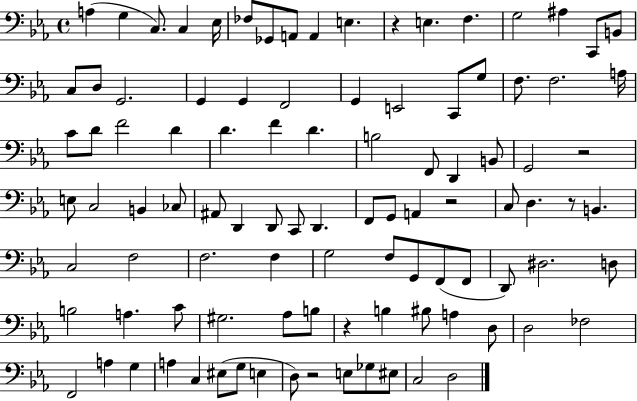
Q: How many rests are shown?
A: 6